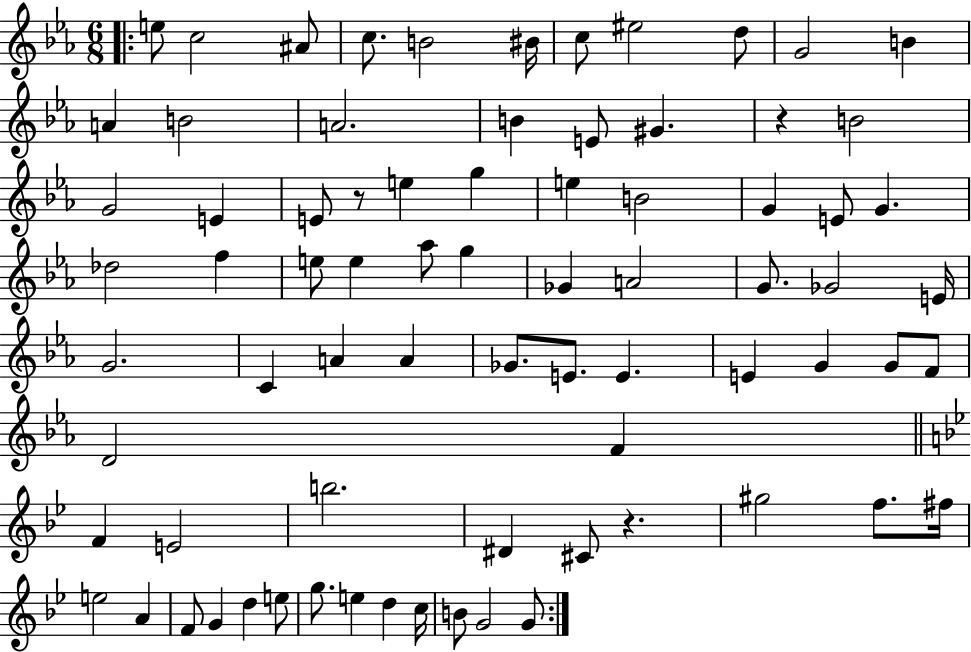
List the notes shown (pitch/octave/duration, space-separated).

E5/e C5/h A#4/e C5/e. B4/h B#4/s C5/e E#5/h D5/e G4/h B4/q A4/q B4/h A4/h. B4/q E4/e G#4/q. R/q B4/h G4/h E4/q E4/e R/e E5/q G5/q E5/q B4/h G4/q E4/e G4/q. Db5/h F5/q E5/e E5/q Ab5/e G5/q Gb4/q A4/h G4/e. Gb4/h E4/s G4/h. C4/q A4/q A4/q Gb4/e. E4/e. E4/q. E4/q G4/q G4/e F4/e D4/h F4/q F4/q E4/h B5/h. D#4/q C#4/e R/q. G#5/h F5/e. F#5/s E5/h A4/q F4/e G4/q D5/q E5/e G5/e. E5/q D5/q C5/s B4/e G4/h G4/e